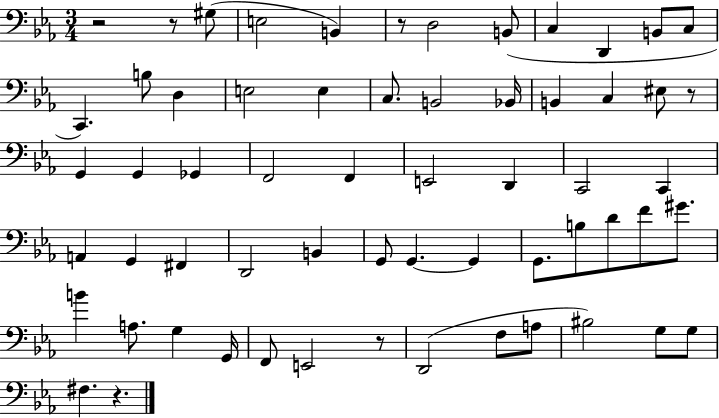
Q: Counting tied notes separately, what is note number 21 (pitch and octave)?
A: G2